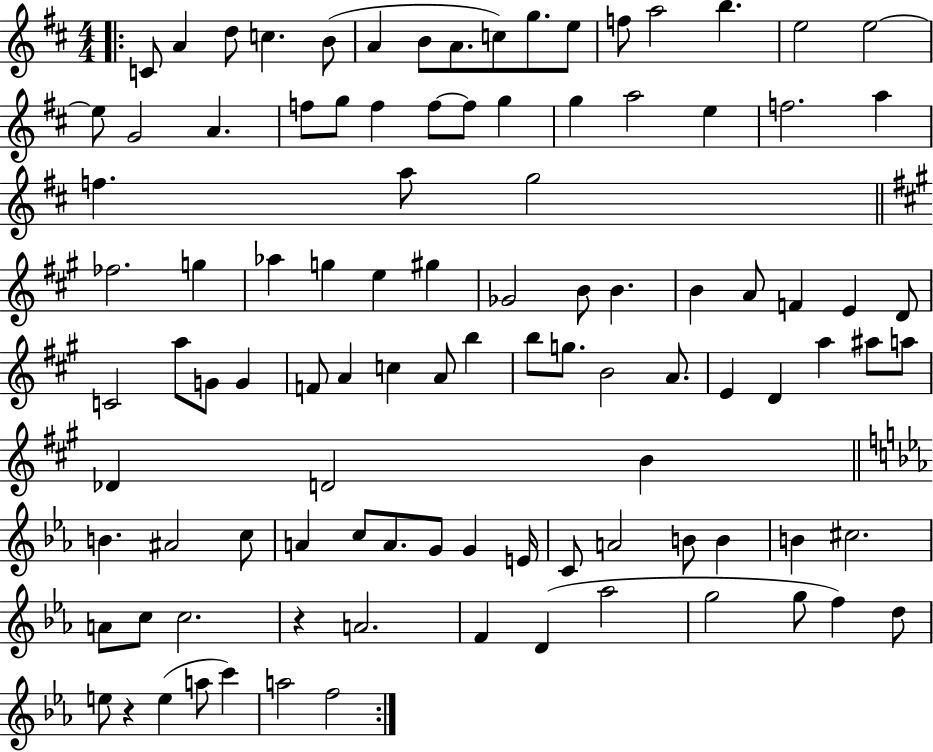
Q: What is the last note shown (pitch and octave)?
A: F5